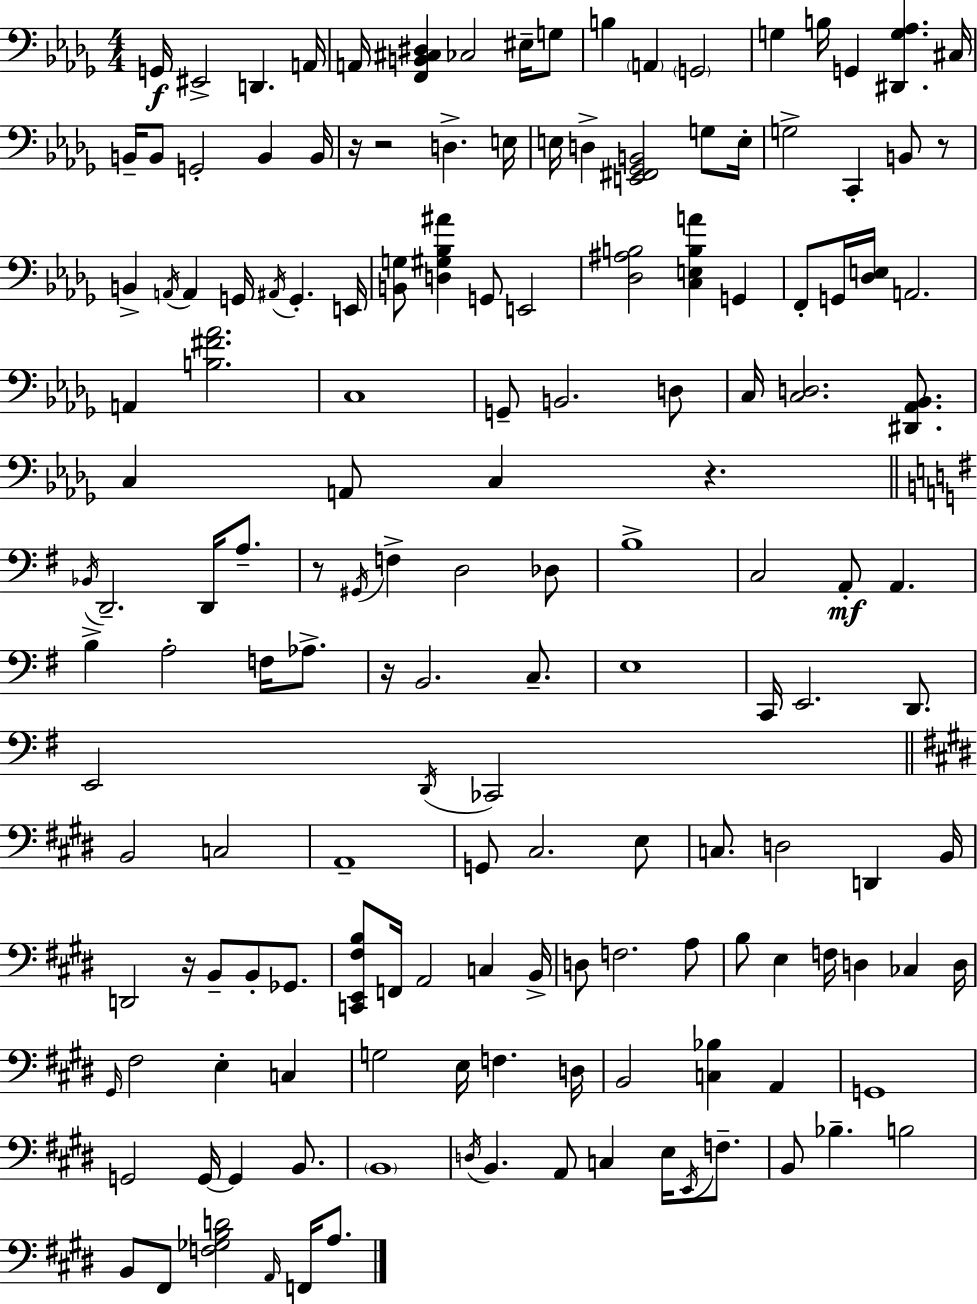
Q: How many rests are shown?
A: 7